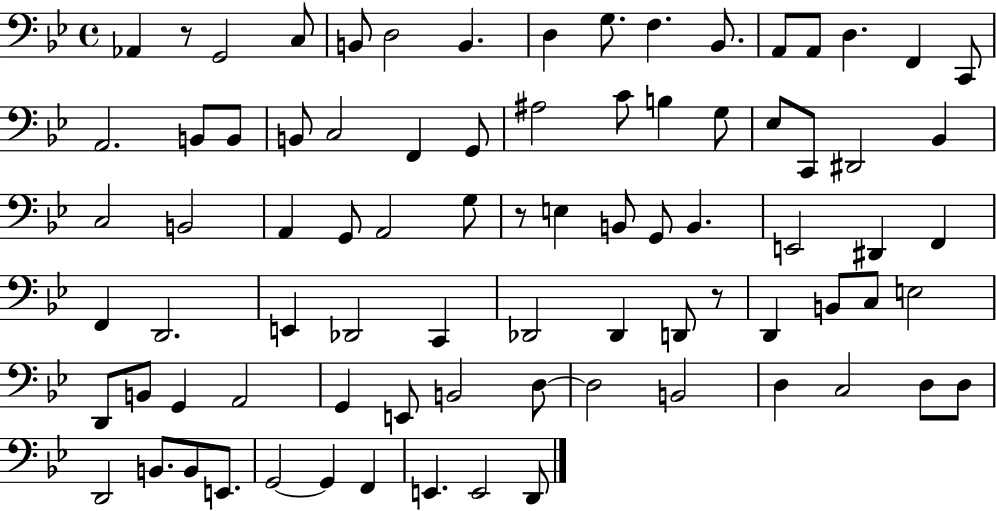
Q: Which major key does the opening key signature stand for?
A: Bb major